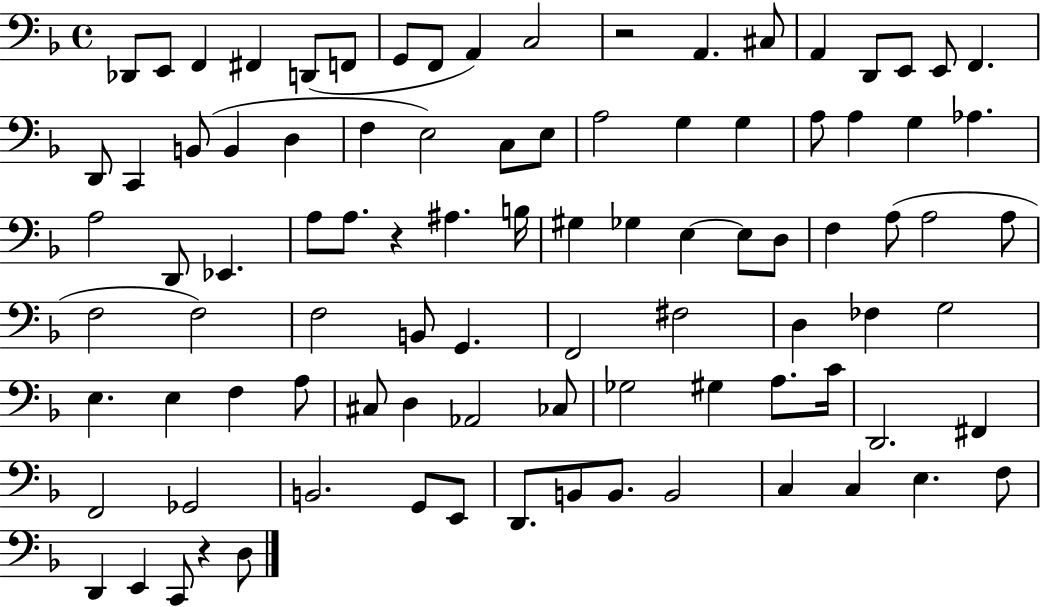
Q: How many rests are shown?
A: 3